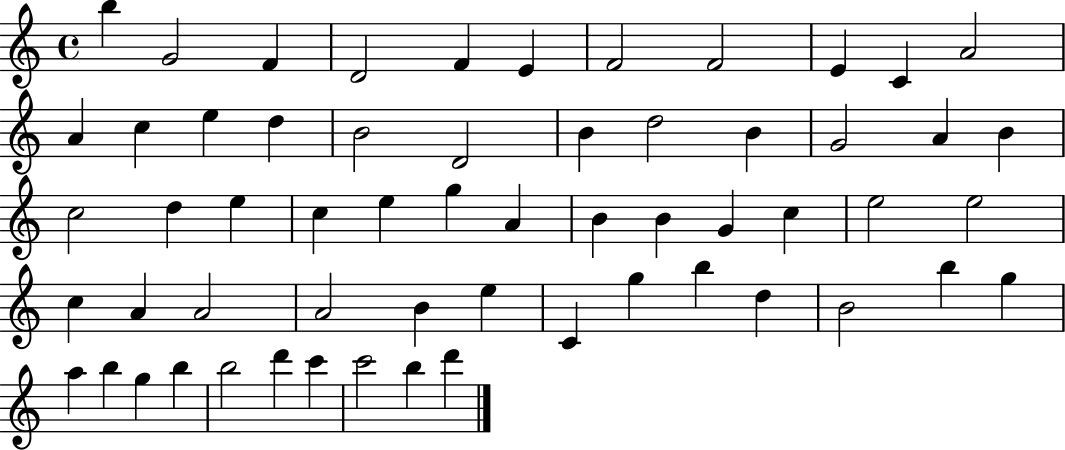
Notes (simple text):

B5/q G4/h F4/q D4/h F4/q E4/q F4/h F4/h E4/q C4/q A4/h A4/q C5/q E5/q D5/q B4/h D4/h B4/q D5/h B4/q G4/h A4/q B4/q C5/h D5/q E5/q C5/q E5/q G5/q A4/q B4/q B4/q G4/q C5/q E5/h E5/h C5/q A4/q A4/h A4/h B4/q E5/q C4/q G5/q B5/q D5/q B4/h B5/q G5/q A5/q B5/q G5/q B5/q B5/h D6/q C6/q C6/h B5/q D6/q